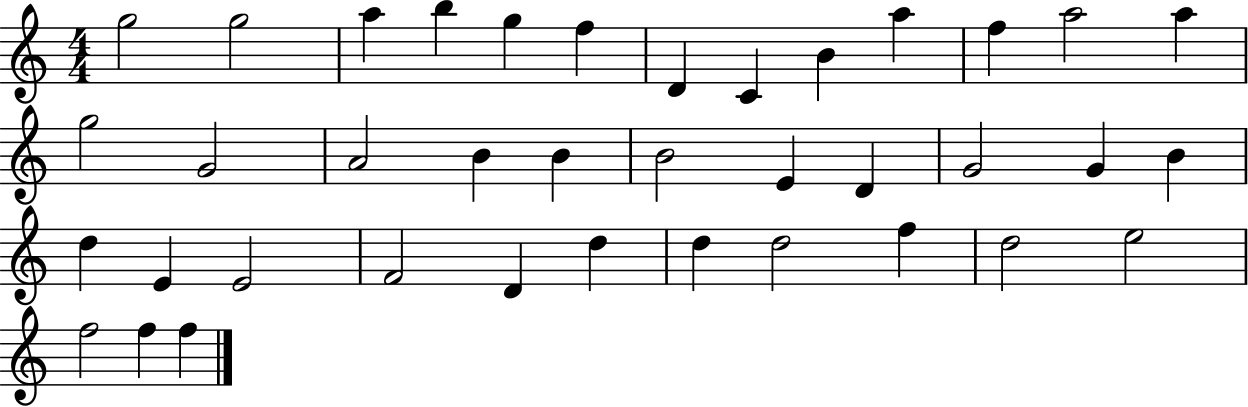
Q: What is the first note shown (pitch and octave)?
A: G5